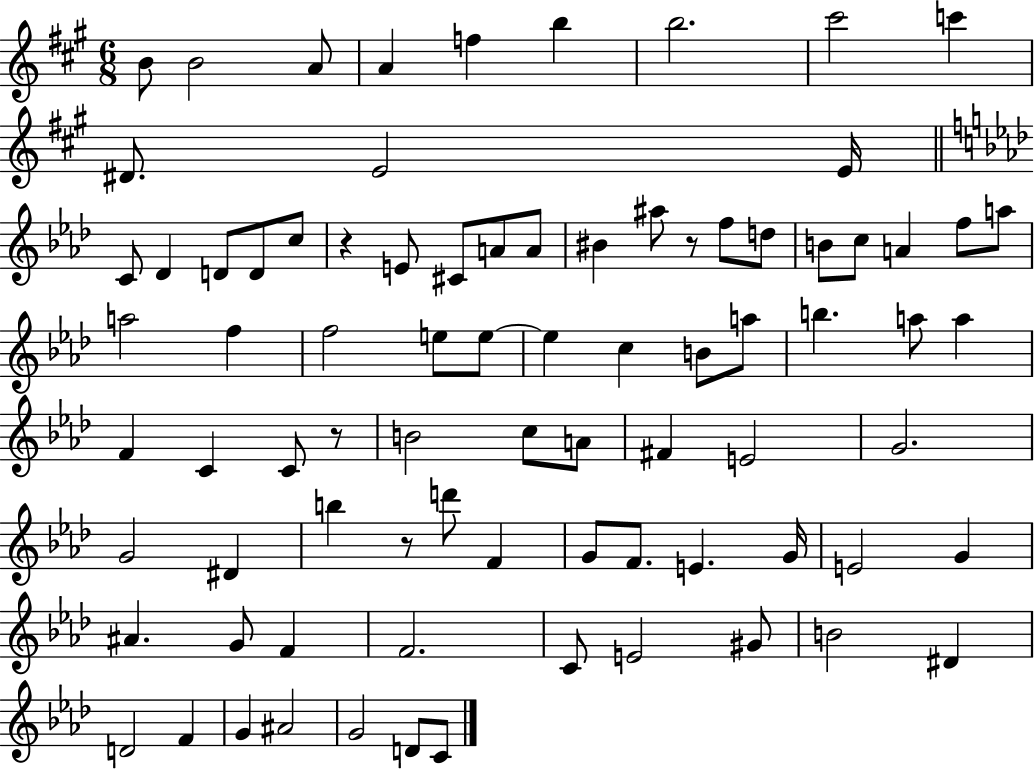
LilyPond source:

{
  \clef treble
  \numericTimeSignature
  \time 6/8
  \key a \major
  b'8 b'2 a'8 | a'4 f''4 b''4 | b''2. | cis'''2 c'''4 | \break dis'8. e'2 e'16 | \bar "||" \break \key aes \major c'8 des'4 d'8 d'8 c''8 | r4 e'8 cis'8 a'8 a'8 | bis'4 ais''8 r8 f''8 d''8 | b'8 c''8 a'4 f''8 a''8 | \break a''2 f''4 | f''2 e''8 e''8~ | e''4 c''4 b'8 a''8 | b''4. a''8 a''4 | \break f'4 c'4 c'8 r8 | b'2 c''8 a'8 | fis'4 e'2 | g'2. | \break g'2 dis'4 | b''4 r8 d'''8 f'4 | g'8 f'8. e'4. g'16 | e'2 g'4 | \break ais'4. g'8 f'4 | f'2. | c'8 e'2 gis'8 | b'2 dis'4 | \break d'2 f'4 | g'4 ais'2 | g'2 d'8 c'8 | \bar "|."
}